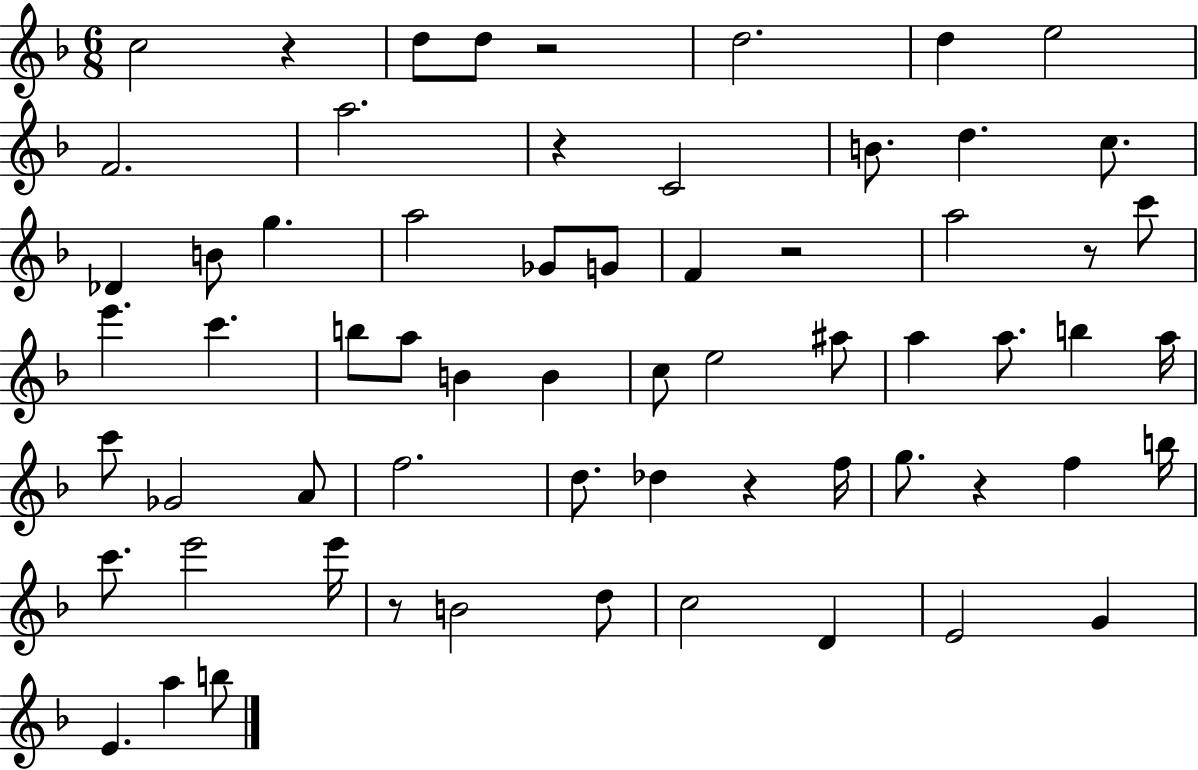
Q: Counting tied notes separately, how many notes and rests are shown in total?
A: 64